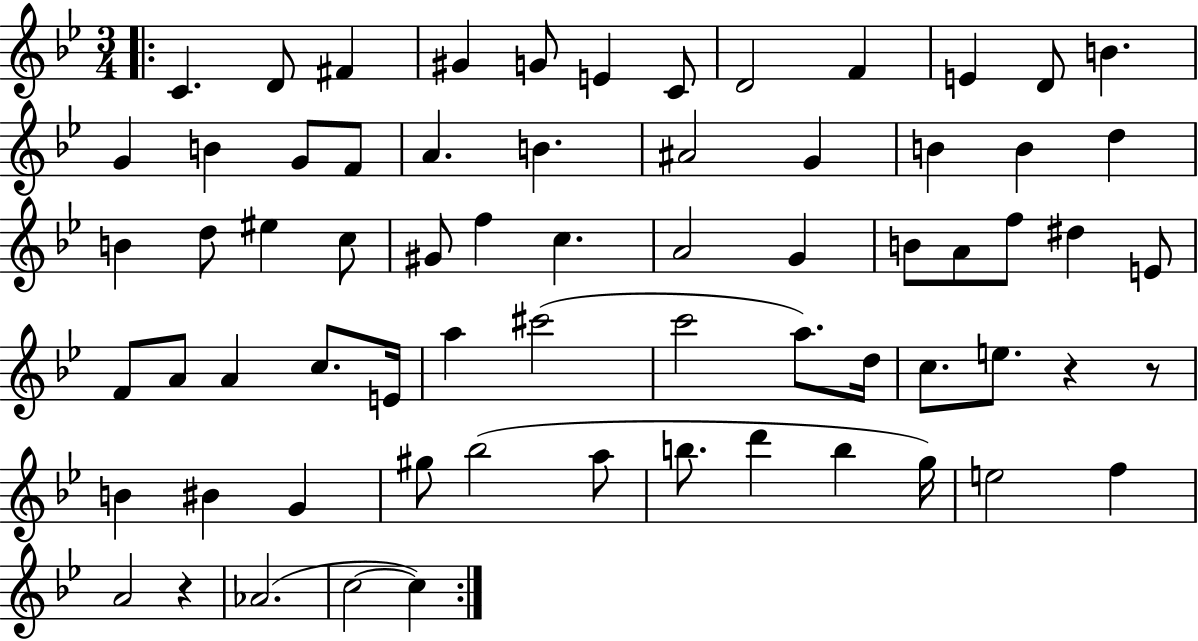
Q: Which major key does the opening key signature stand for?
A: Bb major